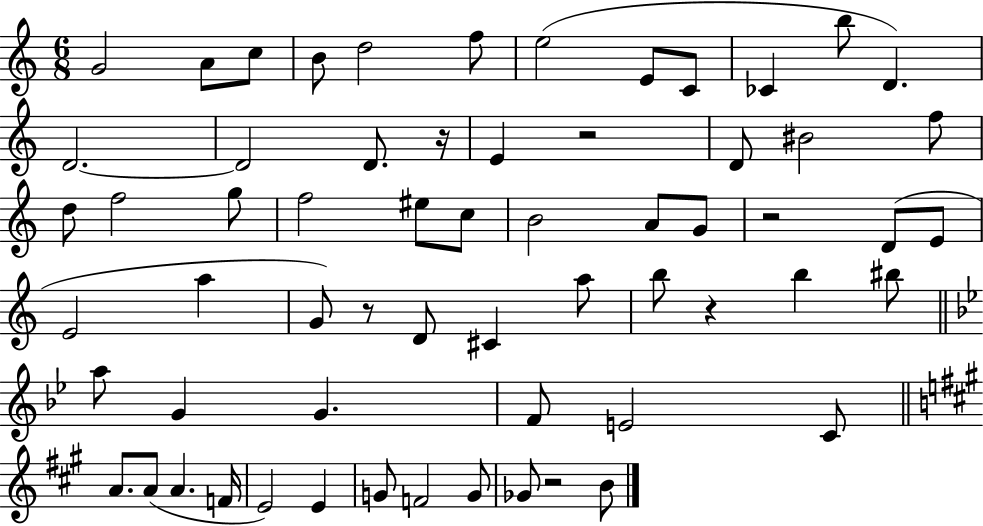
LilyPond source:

{
  \clef treble
  \numericTimeSignature
  \time 6/8
  \key c \major
  g'2 a'8 c''8 | b'8 d''2 f''8 | e''2( e'8 c'8 | ces'4 b''8 d'4.) | \break d'2.~ | d'2 d'8. r16 | e'4 r2 | d'8 bis'2 f''8 | \break d''8 f''2 g''8 | f''2 eis''8 c''8 | b'2 a'8 g'8 | r2 d'8( e'8 | \break e'2 a''4 | g'8) r8 d'8 cis'4 a''8 | b''8 r4 b''4 bis''8 | \bar "||" \break \key g \minor a''8 g'4 g'4. | f'8 e'2 c'8 | \bar "||" \break \key a \major a'8. a'8( a'4. f'16 | e'2) e'4 | g'8 f'2 g'8 | ges'8 r2 b'8 | \break \bar "|."
}